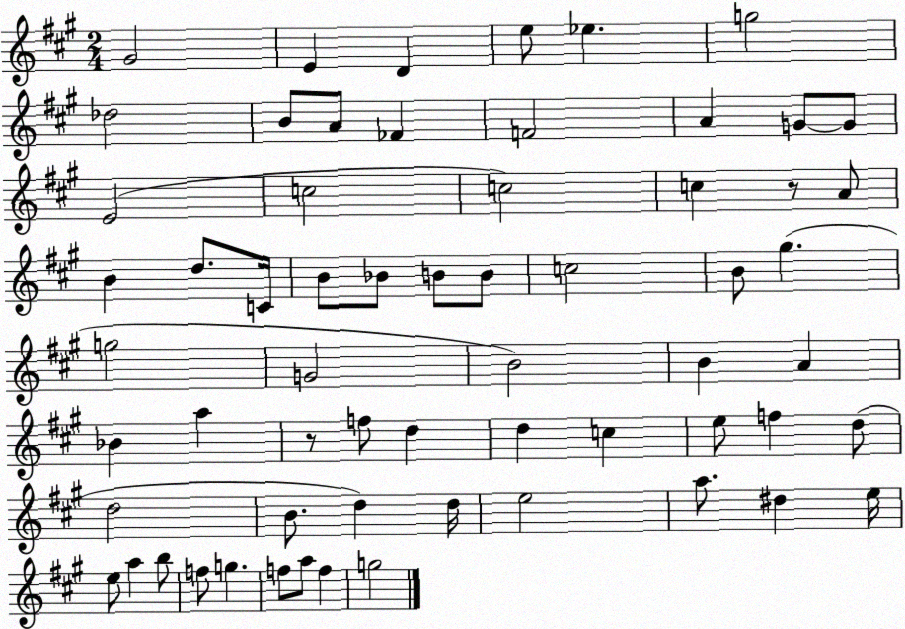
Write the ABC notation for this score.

X:1
T:
M:2/4
L:1/8
K:A
G4 | E2 D2 | e _e3 | =g4 |
_d4 | B A _F2 | =F4 | A2 =G- =G |
(E4 | =c4 | =c4) | =c2 z A |
B2 d3/2 =C/2 | B _B =B =B | =c4 | B (g3 |
=g4 | =G4 | B4) | B2 A2 |
_B2 a2 | z =f d2 | d2 =c2 | e =f2 (d |
d4 | B3/2 d2) d/2 | e4 | a3/2 ^d2 e/2 |
e a2 b | =f =g3 | =f a =f2 | =g4 |]